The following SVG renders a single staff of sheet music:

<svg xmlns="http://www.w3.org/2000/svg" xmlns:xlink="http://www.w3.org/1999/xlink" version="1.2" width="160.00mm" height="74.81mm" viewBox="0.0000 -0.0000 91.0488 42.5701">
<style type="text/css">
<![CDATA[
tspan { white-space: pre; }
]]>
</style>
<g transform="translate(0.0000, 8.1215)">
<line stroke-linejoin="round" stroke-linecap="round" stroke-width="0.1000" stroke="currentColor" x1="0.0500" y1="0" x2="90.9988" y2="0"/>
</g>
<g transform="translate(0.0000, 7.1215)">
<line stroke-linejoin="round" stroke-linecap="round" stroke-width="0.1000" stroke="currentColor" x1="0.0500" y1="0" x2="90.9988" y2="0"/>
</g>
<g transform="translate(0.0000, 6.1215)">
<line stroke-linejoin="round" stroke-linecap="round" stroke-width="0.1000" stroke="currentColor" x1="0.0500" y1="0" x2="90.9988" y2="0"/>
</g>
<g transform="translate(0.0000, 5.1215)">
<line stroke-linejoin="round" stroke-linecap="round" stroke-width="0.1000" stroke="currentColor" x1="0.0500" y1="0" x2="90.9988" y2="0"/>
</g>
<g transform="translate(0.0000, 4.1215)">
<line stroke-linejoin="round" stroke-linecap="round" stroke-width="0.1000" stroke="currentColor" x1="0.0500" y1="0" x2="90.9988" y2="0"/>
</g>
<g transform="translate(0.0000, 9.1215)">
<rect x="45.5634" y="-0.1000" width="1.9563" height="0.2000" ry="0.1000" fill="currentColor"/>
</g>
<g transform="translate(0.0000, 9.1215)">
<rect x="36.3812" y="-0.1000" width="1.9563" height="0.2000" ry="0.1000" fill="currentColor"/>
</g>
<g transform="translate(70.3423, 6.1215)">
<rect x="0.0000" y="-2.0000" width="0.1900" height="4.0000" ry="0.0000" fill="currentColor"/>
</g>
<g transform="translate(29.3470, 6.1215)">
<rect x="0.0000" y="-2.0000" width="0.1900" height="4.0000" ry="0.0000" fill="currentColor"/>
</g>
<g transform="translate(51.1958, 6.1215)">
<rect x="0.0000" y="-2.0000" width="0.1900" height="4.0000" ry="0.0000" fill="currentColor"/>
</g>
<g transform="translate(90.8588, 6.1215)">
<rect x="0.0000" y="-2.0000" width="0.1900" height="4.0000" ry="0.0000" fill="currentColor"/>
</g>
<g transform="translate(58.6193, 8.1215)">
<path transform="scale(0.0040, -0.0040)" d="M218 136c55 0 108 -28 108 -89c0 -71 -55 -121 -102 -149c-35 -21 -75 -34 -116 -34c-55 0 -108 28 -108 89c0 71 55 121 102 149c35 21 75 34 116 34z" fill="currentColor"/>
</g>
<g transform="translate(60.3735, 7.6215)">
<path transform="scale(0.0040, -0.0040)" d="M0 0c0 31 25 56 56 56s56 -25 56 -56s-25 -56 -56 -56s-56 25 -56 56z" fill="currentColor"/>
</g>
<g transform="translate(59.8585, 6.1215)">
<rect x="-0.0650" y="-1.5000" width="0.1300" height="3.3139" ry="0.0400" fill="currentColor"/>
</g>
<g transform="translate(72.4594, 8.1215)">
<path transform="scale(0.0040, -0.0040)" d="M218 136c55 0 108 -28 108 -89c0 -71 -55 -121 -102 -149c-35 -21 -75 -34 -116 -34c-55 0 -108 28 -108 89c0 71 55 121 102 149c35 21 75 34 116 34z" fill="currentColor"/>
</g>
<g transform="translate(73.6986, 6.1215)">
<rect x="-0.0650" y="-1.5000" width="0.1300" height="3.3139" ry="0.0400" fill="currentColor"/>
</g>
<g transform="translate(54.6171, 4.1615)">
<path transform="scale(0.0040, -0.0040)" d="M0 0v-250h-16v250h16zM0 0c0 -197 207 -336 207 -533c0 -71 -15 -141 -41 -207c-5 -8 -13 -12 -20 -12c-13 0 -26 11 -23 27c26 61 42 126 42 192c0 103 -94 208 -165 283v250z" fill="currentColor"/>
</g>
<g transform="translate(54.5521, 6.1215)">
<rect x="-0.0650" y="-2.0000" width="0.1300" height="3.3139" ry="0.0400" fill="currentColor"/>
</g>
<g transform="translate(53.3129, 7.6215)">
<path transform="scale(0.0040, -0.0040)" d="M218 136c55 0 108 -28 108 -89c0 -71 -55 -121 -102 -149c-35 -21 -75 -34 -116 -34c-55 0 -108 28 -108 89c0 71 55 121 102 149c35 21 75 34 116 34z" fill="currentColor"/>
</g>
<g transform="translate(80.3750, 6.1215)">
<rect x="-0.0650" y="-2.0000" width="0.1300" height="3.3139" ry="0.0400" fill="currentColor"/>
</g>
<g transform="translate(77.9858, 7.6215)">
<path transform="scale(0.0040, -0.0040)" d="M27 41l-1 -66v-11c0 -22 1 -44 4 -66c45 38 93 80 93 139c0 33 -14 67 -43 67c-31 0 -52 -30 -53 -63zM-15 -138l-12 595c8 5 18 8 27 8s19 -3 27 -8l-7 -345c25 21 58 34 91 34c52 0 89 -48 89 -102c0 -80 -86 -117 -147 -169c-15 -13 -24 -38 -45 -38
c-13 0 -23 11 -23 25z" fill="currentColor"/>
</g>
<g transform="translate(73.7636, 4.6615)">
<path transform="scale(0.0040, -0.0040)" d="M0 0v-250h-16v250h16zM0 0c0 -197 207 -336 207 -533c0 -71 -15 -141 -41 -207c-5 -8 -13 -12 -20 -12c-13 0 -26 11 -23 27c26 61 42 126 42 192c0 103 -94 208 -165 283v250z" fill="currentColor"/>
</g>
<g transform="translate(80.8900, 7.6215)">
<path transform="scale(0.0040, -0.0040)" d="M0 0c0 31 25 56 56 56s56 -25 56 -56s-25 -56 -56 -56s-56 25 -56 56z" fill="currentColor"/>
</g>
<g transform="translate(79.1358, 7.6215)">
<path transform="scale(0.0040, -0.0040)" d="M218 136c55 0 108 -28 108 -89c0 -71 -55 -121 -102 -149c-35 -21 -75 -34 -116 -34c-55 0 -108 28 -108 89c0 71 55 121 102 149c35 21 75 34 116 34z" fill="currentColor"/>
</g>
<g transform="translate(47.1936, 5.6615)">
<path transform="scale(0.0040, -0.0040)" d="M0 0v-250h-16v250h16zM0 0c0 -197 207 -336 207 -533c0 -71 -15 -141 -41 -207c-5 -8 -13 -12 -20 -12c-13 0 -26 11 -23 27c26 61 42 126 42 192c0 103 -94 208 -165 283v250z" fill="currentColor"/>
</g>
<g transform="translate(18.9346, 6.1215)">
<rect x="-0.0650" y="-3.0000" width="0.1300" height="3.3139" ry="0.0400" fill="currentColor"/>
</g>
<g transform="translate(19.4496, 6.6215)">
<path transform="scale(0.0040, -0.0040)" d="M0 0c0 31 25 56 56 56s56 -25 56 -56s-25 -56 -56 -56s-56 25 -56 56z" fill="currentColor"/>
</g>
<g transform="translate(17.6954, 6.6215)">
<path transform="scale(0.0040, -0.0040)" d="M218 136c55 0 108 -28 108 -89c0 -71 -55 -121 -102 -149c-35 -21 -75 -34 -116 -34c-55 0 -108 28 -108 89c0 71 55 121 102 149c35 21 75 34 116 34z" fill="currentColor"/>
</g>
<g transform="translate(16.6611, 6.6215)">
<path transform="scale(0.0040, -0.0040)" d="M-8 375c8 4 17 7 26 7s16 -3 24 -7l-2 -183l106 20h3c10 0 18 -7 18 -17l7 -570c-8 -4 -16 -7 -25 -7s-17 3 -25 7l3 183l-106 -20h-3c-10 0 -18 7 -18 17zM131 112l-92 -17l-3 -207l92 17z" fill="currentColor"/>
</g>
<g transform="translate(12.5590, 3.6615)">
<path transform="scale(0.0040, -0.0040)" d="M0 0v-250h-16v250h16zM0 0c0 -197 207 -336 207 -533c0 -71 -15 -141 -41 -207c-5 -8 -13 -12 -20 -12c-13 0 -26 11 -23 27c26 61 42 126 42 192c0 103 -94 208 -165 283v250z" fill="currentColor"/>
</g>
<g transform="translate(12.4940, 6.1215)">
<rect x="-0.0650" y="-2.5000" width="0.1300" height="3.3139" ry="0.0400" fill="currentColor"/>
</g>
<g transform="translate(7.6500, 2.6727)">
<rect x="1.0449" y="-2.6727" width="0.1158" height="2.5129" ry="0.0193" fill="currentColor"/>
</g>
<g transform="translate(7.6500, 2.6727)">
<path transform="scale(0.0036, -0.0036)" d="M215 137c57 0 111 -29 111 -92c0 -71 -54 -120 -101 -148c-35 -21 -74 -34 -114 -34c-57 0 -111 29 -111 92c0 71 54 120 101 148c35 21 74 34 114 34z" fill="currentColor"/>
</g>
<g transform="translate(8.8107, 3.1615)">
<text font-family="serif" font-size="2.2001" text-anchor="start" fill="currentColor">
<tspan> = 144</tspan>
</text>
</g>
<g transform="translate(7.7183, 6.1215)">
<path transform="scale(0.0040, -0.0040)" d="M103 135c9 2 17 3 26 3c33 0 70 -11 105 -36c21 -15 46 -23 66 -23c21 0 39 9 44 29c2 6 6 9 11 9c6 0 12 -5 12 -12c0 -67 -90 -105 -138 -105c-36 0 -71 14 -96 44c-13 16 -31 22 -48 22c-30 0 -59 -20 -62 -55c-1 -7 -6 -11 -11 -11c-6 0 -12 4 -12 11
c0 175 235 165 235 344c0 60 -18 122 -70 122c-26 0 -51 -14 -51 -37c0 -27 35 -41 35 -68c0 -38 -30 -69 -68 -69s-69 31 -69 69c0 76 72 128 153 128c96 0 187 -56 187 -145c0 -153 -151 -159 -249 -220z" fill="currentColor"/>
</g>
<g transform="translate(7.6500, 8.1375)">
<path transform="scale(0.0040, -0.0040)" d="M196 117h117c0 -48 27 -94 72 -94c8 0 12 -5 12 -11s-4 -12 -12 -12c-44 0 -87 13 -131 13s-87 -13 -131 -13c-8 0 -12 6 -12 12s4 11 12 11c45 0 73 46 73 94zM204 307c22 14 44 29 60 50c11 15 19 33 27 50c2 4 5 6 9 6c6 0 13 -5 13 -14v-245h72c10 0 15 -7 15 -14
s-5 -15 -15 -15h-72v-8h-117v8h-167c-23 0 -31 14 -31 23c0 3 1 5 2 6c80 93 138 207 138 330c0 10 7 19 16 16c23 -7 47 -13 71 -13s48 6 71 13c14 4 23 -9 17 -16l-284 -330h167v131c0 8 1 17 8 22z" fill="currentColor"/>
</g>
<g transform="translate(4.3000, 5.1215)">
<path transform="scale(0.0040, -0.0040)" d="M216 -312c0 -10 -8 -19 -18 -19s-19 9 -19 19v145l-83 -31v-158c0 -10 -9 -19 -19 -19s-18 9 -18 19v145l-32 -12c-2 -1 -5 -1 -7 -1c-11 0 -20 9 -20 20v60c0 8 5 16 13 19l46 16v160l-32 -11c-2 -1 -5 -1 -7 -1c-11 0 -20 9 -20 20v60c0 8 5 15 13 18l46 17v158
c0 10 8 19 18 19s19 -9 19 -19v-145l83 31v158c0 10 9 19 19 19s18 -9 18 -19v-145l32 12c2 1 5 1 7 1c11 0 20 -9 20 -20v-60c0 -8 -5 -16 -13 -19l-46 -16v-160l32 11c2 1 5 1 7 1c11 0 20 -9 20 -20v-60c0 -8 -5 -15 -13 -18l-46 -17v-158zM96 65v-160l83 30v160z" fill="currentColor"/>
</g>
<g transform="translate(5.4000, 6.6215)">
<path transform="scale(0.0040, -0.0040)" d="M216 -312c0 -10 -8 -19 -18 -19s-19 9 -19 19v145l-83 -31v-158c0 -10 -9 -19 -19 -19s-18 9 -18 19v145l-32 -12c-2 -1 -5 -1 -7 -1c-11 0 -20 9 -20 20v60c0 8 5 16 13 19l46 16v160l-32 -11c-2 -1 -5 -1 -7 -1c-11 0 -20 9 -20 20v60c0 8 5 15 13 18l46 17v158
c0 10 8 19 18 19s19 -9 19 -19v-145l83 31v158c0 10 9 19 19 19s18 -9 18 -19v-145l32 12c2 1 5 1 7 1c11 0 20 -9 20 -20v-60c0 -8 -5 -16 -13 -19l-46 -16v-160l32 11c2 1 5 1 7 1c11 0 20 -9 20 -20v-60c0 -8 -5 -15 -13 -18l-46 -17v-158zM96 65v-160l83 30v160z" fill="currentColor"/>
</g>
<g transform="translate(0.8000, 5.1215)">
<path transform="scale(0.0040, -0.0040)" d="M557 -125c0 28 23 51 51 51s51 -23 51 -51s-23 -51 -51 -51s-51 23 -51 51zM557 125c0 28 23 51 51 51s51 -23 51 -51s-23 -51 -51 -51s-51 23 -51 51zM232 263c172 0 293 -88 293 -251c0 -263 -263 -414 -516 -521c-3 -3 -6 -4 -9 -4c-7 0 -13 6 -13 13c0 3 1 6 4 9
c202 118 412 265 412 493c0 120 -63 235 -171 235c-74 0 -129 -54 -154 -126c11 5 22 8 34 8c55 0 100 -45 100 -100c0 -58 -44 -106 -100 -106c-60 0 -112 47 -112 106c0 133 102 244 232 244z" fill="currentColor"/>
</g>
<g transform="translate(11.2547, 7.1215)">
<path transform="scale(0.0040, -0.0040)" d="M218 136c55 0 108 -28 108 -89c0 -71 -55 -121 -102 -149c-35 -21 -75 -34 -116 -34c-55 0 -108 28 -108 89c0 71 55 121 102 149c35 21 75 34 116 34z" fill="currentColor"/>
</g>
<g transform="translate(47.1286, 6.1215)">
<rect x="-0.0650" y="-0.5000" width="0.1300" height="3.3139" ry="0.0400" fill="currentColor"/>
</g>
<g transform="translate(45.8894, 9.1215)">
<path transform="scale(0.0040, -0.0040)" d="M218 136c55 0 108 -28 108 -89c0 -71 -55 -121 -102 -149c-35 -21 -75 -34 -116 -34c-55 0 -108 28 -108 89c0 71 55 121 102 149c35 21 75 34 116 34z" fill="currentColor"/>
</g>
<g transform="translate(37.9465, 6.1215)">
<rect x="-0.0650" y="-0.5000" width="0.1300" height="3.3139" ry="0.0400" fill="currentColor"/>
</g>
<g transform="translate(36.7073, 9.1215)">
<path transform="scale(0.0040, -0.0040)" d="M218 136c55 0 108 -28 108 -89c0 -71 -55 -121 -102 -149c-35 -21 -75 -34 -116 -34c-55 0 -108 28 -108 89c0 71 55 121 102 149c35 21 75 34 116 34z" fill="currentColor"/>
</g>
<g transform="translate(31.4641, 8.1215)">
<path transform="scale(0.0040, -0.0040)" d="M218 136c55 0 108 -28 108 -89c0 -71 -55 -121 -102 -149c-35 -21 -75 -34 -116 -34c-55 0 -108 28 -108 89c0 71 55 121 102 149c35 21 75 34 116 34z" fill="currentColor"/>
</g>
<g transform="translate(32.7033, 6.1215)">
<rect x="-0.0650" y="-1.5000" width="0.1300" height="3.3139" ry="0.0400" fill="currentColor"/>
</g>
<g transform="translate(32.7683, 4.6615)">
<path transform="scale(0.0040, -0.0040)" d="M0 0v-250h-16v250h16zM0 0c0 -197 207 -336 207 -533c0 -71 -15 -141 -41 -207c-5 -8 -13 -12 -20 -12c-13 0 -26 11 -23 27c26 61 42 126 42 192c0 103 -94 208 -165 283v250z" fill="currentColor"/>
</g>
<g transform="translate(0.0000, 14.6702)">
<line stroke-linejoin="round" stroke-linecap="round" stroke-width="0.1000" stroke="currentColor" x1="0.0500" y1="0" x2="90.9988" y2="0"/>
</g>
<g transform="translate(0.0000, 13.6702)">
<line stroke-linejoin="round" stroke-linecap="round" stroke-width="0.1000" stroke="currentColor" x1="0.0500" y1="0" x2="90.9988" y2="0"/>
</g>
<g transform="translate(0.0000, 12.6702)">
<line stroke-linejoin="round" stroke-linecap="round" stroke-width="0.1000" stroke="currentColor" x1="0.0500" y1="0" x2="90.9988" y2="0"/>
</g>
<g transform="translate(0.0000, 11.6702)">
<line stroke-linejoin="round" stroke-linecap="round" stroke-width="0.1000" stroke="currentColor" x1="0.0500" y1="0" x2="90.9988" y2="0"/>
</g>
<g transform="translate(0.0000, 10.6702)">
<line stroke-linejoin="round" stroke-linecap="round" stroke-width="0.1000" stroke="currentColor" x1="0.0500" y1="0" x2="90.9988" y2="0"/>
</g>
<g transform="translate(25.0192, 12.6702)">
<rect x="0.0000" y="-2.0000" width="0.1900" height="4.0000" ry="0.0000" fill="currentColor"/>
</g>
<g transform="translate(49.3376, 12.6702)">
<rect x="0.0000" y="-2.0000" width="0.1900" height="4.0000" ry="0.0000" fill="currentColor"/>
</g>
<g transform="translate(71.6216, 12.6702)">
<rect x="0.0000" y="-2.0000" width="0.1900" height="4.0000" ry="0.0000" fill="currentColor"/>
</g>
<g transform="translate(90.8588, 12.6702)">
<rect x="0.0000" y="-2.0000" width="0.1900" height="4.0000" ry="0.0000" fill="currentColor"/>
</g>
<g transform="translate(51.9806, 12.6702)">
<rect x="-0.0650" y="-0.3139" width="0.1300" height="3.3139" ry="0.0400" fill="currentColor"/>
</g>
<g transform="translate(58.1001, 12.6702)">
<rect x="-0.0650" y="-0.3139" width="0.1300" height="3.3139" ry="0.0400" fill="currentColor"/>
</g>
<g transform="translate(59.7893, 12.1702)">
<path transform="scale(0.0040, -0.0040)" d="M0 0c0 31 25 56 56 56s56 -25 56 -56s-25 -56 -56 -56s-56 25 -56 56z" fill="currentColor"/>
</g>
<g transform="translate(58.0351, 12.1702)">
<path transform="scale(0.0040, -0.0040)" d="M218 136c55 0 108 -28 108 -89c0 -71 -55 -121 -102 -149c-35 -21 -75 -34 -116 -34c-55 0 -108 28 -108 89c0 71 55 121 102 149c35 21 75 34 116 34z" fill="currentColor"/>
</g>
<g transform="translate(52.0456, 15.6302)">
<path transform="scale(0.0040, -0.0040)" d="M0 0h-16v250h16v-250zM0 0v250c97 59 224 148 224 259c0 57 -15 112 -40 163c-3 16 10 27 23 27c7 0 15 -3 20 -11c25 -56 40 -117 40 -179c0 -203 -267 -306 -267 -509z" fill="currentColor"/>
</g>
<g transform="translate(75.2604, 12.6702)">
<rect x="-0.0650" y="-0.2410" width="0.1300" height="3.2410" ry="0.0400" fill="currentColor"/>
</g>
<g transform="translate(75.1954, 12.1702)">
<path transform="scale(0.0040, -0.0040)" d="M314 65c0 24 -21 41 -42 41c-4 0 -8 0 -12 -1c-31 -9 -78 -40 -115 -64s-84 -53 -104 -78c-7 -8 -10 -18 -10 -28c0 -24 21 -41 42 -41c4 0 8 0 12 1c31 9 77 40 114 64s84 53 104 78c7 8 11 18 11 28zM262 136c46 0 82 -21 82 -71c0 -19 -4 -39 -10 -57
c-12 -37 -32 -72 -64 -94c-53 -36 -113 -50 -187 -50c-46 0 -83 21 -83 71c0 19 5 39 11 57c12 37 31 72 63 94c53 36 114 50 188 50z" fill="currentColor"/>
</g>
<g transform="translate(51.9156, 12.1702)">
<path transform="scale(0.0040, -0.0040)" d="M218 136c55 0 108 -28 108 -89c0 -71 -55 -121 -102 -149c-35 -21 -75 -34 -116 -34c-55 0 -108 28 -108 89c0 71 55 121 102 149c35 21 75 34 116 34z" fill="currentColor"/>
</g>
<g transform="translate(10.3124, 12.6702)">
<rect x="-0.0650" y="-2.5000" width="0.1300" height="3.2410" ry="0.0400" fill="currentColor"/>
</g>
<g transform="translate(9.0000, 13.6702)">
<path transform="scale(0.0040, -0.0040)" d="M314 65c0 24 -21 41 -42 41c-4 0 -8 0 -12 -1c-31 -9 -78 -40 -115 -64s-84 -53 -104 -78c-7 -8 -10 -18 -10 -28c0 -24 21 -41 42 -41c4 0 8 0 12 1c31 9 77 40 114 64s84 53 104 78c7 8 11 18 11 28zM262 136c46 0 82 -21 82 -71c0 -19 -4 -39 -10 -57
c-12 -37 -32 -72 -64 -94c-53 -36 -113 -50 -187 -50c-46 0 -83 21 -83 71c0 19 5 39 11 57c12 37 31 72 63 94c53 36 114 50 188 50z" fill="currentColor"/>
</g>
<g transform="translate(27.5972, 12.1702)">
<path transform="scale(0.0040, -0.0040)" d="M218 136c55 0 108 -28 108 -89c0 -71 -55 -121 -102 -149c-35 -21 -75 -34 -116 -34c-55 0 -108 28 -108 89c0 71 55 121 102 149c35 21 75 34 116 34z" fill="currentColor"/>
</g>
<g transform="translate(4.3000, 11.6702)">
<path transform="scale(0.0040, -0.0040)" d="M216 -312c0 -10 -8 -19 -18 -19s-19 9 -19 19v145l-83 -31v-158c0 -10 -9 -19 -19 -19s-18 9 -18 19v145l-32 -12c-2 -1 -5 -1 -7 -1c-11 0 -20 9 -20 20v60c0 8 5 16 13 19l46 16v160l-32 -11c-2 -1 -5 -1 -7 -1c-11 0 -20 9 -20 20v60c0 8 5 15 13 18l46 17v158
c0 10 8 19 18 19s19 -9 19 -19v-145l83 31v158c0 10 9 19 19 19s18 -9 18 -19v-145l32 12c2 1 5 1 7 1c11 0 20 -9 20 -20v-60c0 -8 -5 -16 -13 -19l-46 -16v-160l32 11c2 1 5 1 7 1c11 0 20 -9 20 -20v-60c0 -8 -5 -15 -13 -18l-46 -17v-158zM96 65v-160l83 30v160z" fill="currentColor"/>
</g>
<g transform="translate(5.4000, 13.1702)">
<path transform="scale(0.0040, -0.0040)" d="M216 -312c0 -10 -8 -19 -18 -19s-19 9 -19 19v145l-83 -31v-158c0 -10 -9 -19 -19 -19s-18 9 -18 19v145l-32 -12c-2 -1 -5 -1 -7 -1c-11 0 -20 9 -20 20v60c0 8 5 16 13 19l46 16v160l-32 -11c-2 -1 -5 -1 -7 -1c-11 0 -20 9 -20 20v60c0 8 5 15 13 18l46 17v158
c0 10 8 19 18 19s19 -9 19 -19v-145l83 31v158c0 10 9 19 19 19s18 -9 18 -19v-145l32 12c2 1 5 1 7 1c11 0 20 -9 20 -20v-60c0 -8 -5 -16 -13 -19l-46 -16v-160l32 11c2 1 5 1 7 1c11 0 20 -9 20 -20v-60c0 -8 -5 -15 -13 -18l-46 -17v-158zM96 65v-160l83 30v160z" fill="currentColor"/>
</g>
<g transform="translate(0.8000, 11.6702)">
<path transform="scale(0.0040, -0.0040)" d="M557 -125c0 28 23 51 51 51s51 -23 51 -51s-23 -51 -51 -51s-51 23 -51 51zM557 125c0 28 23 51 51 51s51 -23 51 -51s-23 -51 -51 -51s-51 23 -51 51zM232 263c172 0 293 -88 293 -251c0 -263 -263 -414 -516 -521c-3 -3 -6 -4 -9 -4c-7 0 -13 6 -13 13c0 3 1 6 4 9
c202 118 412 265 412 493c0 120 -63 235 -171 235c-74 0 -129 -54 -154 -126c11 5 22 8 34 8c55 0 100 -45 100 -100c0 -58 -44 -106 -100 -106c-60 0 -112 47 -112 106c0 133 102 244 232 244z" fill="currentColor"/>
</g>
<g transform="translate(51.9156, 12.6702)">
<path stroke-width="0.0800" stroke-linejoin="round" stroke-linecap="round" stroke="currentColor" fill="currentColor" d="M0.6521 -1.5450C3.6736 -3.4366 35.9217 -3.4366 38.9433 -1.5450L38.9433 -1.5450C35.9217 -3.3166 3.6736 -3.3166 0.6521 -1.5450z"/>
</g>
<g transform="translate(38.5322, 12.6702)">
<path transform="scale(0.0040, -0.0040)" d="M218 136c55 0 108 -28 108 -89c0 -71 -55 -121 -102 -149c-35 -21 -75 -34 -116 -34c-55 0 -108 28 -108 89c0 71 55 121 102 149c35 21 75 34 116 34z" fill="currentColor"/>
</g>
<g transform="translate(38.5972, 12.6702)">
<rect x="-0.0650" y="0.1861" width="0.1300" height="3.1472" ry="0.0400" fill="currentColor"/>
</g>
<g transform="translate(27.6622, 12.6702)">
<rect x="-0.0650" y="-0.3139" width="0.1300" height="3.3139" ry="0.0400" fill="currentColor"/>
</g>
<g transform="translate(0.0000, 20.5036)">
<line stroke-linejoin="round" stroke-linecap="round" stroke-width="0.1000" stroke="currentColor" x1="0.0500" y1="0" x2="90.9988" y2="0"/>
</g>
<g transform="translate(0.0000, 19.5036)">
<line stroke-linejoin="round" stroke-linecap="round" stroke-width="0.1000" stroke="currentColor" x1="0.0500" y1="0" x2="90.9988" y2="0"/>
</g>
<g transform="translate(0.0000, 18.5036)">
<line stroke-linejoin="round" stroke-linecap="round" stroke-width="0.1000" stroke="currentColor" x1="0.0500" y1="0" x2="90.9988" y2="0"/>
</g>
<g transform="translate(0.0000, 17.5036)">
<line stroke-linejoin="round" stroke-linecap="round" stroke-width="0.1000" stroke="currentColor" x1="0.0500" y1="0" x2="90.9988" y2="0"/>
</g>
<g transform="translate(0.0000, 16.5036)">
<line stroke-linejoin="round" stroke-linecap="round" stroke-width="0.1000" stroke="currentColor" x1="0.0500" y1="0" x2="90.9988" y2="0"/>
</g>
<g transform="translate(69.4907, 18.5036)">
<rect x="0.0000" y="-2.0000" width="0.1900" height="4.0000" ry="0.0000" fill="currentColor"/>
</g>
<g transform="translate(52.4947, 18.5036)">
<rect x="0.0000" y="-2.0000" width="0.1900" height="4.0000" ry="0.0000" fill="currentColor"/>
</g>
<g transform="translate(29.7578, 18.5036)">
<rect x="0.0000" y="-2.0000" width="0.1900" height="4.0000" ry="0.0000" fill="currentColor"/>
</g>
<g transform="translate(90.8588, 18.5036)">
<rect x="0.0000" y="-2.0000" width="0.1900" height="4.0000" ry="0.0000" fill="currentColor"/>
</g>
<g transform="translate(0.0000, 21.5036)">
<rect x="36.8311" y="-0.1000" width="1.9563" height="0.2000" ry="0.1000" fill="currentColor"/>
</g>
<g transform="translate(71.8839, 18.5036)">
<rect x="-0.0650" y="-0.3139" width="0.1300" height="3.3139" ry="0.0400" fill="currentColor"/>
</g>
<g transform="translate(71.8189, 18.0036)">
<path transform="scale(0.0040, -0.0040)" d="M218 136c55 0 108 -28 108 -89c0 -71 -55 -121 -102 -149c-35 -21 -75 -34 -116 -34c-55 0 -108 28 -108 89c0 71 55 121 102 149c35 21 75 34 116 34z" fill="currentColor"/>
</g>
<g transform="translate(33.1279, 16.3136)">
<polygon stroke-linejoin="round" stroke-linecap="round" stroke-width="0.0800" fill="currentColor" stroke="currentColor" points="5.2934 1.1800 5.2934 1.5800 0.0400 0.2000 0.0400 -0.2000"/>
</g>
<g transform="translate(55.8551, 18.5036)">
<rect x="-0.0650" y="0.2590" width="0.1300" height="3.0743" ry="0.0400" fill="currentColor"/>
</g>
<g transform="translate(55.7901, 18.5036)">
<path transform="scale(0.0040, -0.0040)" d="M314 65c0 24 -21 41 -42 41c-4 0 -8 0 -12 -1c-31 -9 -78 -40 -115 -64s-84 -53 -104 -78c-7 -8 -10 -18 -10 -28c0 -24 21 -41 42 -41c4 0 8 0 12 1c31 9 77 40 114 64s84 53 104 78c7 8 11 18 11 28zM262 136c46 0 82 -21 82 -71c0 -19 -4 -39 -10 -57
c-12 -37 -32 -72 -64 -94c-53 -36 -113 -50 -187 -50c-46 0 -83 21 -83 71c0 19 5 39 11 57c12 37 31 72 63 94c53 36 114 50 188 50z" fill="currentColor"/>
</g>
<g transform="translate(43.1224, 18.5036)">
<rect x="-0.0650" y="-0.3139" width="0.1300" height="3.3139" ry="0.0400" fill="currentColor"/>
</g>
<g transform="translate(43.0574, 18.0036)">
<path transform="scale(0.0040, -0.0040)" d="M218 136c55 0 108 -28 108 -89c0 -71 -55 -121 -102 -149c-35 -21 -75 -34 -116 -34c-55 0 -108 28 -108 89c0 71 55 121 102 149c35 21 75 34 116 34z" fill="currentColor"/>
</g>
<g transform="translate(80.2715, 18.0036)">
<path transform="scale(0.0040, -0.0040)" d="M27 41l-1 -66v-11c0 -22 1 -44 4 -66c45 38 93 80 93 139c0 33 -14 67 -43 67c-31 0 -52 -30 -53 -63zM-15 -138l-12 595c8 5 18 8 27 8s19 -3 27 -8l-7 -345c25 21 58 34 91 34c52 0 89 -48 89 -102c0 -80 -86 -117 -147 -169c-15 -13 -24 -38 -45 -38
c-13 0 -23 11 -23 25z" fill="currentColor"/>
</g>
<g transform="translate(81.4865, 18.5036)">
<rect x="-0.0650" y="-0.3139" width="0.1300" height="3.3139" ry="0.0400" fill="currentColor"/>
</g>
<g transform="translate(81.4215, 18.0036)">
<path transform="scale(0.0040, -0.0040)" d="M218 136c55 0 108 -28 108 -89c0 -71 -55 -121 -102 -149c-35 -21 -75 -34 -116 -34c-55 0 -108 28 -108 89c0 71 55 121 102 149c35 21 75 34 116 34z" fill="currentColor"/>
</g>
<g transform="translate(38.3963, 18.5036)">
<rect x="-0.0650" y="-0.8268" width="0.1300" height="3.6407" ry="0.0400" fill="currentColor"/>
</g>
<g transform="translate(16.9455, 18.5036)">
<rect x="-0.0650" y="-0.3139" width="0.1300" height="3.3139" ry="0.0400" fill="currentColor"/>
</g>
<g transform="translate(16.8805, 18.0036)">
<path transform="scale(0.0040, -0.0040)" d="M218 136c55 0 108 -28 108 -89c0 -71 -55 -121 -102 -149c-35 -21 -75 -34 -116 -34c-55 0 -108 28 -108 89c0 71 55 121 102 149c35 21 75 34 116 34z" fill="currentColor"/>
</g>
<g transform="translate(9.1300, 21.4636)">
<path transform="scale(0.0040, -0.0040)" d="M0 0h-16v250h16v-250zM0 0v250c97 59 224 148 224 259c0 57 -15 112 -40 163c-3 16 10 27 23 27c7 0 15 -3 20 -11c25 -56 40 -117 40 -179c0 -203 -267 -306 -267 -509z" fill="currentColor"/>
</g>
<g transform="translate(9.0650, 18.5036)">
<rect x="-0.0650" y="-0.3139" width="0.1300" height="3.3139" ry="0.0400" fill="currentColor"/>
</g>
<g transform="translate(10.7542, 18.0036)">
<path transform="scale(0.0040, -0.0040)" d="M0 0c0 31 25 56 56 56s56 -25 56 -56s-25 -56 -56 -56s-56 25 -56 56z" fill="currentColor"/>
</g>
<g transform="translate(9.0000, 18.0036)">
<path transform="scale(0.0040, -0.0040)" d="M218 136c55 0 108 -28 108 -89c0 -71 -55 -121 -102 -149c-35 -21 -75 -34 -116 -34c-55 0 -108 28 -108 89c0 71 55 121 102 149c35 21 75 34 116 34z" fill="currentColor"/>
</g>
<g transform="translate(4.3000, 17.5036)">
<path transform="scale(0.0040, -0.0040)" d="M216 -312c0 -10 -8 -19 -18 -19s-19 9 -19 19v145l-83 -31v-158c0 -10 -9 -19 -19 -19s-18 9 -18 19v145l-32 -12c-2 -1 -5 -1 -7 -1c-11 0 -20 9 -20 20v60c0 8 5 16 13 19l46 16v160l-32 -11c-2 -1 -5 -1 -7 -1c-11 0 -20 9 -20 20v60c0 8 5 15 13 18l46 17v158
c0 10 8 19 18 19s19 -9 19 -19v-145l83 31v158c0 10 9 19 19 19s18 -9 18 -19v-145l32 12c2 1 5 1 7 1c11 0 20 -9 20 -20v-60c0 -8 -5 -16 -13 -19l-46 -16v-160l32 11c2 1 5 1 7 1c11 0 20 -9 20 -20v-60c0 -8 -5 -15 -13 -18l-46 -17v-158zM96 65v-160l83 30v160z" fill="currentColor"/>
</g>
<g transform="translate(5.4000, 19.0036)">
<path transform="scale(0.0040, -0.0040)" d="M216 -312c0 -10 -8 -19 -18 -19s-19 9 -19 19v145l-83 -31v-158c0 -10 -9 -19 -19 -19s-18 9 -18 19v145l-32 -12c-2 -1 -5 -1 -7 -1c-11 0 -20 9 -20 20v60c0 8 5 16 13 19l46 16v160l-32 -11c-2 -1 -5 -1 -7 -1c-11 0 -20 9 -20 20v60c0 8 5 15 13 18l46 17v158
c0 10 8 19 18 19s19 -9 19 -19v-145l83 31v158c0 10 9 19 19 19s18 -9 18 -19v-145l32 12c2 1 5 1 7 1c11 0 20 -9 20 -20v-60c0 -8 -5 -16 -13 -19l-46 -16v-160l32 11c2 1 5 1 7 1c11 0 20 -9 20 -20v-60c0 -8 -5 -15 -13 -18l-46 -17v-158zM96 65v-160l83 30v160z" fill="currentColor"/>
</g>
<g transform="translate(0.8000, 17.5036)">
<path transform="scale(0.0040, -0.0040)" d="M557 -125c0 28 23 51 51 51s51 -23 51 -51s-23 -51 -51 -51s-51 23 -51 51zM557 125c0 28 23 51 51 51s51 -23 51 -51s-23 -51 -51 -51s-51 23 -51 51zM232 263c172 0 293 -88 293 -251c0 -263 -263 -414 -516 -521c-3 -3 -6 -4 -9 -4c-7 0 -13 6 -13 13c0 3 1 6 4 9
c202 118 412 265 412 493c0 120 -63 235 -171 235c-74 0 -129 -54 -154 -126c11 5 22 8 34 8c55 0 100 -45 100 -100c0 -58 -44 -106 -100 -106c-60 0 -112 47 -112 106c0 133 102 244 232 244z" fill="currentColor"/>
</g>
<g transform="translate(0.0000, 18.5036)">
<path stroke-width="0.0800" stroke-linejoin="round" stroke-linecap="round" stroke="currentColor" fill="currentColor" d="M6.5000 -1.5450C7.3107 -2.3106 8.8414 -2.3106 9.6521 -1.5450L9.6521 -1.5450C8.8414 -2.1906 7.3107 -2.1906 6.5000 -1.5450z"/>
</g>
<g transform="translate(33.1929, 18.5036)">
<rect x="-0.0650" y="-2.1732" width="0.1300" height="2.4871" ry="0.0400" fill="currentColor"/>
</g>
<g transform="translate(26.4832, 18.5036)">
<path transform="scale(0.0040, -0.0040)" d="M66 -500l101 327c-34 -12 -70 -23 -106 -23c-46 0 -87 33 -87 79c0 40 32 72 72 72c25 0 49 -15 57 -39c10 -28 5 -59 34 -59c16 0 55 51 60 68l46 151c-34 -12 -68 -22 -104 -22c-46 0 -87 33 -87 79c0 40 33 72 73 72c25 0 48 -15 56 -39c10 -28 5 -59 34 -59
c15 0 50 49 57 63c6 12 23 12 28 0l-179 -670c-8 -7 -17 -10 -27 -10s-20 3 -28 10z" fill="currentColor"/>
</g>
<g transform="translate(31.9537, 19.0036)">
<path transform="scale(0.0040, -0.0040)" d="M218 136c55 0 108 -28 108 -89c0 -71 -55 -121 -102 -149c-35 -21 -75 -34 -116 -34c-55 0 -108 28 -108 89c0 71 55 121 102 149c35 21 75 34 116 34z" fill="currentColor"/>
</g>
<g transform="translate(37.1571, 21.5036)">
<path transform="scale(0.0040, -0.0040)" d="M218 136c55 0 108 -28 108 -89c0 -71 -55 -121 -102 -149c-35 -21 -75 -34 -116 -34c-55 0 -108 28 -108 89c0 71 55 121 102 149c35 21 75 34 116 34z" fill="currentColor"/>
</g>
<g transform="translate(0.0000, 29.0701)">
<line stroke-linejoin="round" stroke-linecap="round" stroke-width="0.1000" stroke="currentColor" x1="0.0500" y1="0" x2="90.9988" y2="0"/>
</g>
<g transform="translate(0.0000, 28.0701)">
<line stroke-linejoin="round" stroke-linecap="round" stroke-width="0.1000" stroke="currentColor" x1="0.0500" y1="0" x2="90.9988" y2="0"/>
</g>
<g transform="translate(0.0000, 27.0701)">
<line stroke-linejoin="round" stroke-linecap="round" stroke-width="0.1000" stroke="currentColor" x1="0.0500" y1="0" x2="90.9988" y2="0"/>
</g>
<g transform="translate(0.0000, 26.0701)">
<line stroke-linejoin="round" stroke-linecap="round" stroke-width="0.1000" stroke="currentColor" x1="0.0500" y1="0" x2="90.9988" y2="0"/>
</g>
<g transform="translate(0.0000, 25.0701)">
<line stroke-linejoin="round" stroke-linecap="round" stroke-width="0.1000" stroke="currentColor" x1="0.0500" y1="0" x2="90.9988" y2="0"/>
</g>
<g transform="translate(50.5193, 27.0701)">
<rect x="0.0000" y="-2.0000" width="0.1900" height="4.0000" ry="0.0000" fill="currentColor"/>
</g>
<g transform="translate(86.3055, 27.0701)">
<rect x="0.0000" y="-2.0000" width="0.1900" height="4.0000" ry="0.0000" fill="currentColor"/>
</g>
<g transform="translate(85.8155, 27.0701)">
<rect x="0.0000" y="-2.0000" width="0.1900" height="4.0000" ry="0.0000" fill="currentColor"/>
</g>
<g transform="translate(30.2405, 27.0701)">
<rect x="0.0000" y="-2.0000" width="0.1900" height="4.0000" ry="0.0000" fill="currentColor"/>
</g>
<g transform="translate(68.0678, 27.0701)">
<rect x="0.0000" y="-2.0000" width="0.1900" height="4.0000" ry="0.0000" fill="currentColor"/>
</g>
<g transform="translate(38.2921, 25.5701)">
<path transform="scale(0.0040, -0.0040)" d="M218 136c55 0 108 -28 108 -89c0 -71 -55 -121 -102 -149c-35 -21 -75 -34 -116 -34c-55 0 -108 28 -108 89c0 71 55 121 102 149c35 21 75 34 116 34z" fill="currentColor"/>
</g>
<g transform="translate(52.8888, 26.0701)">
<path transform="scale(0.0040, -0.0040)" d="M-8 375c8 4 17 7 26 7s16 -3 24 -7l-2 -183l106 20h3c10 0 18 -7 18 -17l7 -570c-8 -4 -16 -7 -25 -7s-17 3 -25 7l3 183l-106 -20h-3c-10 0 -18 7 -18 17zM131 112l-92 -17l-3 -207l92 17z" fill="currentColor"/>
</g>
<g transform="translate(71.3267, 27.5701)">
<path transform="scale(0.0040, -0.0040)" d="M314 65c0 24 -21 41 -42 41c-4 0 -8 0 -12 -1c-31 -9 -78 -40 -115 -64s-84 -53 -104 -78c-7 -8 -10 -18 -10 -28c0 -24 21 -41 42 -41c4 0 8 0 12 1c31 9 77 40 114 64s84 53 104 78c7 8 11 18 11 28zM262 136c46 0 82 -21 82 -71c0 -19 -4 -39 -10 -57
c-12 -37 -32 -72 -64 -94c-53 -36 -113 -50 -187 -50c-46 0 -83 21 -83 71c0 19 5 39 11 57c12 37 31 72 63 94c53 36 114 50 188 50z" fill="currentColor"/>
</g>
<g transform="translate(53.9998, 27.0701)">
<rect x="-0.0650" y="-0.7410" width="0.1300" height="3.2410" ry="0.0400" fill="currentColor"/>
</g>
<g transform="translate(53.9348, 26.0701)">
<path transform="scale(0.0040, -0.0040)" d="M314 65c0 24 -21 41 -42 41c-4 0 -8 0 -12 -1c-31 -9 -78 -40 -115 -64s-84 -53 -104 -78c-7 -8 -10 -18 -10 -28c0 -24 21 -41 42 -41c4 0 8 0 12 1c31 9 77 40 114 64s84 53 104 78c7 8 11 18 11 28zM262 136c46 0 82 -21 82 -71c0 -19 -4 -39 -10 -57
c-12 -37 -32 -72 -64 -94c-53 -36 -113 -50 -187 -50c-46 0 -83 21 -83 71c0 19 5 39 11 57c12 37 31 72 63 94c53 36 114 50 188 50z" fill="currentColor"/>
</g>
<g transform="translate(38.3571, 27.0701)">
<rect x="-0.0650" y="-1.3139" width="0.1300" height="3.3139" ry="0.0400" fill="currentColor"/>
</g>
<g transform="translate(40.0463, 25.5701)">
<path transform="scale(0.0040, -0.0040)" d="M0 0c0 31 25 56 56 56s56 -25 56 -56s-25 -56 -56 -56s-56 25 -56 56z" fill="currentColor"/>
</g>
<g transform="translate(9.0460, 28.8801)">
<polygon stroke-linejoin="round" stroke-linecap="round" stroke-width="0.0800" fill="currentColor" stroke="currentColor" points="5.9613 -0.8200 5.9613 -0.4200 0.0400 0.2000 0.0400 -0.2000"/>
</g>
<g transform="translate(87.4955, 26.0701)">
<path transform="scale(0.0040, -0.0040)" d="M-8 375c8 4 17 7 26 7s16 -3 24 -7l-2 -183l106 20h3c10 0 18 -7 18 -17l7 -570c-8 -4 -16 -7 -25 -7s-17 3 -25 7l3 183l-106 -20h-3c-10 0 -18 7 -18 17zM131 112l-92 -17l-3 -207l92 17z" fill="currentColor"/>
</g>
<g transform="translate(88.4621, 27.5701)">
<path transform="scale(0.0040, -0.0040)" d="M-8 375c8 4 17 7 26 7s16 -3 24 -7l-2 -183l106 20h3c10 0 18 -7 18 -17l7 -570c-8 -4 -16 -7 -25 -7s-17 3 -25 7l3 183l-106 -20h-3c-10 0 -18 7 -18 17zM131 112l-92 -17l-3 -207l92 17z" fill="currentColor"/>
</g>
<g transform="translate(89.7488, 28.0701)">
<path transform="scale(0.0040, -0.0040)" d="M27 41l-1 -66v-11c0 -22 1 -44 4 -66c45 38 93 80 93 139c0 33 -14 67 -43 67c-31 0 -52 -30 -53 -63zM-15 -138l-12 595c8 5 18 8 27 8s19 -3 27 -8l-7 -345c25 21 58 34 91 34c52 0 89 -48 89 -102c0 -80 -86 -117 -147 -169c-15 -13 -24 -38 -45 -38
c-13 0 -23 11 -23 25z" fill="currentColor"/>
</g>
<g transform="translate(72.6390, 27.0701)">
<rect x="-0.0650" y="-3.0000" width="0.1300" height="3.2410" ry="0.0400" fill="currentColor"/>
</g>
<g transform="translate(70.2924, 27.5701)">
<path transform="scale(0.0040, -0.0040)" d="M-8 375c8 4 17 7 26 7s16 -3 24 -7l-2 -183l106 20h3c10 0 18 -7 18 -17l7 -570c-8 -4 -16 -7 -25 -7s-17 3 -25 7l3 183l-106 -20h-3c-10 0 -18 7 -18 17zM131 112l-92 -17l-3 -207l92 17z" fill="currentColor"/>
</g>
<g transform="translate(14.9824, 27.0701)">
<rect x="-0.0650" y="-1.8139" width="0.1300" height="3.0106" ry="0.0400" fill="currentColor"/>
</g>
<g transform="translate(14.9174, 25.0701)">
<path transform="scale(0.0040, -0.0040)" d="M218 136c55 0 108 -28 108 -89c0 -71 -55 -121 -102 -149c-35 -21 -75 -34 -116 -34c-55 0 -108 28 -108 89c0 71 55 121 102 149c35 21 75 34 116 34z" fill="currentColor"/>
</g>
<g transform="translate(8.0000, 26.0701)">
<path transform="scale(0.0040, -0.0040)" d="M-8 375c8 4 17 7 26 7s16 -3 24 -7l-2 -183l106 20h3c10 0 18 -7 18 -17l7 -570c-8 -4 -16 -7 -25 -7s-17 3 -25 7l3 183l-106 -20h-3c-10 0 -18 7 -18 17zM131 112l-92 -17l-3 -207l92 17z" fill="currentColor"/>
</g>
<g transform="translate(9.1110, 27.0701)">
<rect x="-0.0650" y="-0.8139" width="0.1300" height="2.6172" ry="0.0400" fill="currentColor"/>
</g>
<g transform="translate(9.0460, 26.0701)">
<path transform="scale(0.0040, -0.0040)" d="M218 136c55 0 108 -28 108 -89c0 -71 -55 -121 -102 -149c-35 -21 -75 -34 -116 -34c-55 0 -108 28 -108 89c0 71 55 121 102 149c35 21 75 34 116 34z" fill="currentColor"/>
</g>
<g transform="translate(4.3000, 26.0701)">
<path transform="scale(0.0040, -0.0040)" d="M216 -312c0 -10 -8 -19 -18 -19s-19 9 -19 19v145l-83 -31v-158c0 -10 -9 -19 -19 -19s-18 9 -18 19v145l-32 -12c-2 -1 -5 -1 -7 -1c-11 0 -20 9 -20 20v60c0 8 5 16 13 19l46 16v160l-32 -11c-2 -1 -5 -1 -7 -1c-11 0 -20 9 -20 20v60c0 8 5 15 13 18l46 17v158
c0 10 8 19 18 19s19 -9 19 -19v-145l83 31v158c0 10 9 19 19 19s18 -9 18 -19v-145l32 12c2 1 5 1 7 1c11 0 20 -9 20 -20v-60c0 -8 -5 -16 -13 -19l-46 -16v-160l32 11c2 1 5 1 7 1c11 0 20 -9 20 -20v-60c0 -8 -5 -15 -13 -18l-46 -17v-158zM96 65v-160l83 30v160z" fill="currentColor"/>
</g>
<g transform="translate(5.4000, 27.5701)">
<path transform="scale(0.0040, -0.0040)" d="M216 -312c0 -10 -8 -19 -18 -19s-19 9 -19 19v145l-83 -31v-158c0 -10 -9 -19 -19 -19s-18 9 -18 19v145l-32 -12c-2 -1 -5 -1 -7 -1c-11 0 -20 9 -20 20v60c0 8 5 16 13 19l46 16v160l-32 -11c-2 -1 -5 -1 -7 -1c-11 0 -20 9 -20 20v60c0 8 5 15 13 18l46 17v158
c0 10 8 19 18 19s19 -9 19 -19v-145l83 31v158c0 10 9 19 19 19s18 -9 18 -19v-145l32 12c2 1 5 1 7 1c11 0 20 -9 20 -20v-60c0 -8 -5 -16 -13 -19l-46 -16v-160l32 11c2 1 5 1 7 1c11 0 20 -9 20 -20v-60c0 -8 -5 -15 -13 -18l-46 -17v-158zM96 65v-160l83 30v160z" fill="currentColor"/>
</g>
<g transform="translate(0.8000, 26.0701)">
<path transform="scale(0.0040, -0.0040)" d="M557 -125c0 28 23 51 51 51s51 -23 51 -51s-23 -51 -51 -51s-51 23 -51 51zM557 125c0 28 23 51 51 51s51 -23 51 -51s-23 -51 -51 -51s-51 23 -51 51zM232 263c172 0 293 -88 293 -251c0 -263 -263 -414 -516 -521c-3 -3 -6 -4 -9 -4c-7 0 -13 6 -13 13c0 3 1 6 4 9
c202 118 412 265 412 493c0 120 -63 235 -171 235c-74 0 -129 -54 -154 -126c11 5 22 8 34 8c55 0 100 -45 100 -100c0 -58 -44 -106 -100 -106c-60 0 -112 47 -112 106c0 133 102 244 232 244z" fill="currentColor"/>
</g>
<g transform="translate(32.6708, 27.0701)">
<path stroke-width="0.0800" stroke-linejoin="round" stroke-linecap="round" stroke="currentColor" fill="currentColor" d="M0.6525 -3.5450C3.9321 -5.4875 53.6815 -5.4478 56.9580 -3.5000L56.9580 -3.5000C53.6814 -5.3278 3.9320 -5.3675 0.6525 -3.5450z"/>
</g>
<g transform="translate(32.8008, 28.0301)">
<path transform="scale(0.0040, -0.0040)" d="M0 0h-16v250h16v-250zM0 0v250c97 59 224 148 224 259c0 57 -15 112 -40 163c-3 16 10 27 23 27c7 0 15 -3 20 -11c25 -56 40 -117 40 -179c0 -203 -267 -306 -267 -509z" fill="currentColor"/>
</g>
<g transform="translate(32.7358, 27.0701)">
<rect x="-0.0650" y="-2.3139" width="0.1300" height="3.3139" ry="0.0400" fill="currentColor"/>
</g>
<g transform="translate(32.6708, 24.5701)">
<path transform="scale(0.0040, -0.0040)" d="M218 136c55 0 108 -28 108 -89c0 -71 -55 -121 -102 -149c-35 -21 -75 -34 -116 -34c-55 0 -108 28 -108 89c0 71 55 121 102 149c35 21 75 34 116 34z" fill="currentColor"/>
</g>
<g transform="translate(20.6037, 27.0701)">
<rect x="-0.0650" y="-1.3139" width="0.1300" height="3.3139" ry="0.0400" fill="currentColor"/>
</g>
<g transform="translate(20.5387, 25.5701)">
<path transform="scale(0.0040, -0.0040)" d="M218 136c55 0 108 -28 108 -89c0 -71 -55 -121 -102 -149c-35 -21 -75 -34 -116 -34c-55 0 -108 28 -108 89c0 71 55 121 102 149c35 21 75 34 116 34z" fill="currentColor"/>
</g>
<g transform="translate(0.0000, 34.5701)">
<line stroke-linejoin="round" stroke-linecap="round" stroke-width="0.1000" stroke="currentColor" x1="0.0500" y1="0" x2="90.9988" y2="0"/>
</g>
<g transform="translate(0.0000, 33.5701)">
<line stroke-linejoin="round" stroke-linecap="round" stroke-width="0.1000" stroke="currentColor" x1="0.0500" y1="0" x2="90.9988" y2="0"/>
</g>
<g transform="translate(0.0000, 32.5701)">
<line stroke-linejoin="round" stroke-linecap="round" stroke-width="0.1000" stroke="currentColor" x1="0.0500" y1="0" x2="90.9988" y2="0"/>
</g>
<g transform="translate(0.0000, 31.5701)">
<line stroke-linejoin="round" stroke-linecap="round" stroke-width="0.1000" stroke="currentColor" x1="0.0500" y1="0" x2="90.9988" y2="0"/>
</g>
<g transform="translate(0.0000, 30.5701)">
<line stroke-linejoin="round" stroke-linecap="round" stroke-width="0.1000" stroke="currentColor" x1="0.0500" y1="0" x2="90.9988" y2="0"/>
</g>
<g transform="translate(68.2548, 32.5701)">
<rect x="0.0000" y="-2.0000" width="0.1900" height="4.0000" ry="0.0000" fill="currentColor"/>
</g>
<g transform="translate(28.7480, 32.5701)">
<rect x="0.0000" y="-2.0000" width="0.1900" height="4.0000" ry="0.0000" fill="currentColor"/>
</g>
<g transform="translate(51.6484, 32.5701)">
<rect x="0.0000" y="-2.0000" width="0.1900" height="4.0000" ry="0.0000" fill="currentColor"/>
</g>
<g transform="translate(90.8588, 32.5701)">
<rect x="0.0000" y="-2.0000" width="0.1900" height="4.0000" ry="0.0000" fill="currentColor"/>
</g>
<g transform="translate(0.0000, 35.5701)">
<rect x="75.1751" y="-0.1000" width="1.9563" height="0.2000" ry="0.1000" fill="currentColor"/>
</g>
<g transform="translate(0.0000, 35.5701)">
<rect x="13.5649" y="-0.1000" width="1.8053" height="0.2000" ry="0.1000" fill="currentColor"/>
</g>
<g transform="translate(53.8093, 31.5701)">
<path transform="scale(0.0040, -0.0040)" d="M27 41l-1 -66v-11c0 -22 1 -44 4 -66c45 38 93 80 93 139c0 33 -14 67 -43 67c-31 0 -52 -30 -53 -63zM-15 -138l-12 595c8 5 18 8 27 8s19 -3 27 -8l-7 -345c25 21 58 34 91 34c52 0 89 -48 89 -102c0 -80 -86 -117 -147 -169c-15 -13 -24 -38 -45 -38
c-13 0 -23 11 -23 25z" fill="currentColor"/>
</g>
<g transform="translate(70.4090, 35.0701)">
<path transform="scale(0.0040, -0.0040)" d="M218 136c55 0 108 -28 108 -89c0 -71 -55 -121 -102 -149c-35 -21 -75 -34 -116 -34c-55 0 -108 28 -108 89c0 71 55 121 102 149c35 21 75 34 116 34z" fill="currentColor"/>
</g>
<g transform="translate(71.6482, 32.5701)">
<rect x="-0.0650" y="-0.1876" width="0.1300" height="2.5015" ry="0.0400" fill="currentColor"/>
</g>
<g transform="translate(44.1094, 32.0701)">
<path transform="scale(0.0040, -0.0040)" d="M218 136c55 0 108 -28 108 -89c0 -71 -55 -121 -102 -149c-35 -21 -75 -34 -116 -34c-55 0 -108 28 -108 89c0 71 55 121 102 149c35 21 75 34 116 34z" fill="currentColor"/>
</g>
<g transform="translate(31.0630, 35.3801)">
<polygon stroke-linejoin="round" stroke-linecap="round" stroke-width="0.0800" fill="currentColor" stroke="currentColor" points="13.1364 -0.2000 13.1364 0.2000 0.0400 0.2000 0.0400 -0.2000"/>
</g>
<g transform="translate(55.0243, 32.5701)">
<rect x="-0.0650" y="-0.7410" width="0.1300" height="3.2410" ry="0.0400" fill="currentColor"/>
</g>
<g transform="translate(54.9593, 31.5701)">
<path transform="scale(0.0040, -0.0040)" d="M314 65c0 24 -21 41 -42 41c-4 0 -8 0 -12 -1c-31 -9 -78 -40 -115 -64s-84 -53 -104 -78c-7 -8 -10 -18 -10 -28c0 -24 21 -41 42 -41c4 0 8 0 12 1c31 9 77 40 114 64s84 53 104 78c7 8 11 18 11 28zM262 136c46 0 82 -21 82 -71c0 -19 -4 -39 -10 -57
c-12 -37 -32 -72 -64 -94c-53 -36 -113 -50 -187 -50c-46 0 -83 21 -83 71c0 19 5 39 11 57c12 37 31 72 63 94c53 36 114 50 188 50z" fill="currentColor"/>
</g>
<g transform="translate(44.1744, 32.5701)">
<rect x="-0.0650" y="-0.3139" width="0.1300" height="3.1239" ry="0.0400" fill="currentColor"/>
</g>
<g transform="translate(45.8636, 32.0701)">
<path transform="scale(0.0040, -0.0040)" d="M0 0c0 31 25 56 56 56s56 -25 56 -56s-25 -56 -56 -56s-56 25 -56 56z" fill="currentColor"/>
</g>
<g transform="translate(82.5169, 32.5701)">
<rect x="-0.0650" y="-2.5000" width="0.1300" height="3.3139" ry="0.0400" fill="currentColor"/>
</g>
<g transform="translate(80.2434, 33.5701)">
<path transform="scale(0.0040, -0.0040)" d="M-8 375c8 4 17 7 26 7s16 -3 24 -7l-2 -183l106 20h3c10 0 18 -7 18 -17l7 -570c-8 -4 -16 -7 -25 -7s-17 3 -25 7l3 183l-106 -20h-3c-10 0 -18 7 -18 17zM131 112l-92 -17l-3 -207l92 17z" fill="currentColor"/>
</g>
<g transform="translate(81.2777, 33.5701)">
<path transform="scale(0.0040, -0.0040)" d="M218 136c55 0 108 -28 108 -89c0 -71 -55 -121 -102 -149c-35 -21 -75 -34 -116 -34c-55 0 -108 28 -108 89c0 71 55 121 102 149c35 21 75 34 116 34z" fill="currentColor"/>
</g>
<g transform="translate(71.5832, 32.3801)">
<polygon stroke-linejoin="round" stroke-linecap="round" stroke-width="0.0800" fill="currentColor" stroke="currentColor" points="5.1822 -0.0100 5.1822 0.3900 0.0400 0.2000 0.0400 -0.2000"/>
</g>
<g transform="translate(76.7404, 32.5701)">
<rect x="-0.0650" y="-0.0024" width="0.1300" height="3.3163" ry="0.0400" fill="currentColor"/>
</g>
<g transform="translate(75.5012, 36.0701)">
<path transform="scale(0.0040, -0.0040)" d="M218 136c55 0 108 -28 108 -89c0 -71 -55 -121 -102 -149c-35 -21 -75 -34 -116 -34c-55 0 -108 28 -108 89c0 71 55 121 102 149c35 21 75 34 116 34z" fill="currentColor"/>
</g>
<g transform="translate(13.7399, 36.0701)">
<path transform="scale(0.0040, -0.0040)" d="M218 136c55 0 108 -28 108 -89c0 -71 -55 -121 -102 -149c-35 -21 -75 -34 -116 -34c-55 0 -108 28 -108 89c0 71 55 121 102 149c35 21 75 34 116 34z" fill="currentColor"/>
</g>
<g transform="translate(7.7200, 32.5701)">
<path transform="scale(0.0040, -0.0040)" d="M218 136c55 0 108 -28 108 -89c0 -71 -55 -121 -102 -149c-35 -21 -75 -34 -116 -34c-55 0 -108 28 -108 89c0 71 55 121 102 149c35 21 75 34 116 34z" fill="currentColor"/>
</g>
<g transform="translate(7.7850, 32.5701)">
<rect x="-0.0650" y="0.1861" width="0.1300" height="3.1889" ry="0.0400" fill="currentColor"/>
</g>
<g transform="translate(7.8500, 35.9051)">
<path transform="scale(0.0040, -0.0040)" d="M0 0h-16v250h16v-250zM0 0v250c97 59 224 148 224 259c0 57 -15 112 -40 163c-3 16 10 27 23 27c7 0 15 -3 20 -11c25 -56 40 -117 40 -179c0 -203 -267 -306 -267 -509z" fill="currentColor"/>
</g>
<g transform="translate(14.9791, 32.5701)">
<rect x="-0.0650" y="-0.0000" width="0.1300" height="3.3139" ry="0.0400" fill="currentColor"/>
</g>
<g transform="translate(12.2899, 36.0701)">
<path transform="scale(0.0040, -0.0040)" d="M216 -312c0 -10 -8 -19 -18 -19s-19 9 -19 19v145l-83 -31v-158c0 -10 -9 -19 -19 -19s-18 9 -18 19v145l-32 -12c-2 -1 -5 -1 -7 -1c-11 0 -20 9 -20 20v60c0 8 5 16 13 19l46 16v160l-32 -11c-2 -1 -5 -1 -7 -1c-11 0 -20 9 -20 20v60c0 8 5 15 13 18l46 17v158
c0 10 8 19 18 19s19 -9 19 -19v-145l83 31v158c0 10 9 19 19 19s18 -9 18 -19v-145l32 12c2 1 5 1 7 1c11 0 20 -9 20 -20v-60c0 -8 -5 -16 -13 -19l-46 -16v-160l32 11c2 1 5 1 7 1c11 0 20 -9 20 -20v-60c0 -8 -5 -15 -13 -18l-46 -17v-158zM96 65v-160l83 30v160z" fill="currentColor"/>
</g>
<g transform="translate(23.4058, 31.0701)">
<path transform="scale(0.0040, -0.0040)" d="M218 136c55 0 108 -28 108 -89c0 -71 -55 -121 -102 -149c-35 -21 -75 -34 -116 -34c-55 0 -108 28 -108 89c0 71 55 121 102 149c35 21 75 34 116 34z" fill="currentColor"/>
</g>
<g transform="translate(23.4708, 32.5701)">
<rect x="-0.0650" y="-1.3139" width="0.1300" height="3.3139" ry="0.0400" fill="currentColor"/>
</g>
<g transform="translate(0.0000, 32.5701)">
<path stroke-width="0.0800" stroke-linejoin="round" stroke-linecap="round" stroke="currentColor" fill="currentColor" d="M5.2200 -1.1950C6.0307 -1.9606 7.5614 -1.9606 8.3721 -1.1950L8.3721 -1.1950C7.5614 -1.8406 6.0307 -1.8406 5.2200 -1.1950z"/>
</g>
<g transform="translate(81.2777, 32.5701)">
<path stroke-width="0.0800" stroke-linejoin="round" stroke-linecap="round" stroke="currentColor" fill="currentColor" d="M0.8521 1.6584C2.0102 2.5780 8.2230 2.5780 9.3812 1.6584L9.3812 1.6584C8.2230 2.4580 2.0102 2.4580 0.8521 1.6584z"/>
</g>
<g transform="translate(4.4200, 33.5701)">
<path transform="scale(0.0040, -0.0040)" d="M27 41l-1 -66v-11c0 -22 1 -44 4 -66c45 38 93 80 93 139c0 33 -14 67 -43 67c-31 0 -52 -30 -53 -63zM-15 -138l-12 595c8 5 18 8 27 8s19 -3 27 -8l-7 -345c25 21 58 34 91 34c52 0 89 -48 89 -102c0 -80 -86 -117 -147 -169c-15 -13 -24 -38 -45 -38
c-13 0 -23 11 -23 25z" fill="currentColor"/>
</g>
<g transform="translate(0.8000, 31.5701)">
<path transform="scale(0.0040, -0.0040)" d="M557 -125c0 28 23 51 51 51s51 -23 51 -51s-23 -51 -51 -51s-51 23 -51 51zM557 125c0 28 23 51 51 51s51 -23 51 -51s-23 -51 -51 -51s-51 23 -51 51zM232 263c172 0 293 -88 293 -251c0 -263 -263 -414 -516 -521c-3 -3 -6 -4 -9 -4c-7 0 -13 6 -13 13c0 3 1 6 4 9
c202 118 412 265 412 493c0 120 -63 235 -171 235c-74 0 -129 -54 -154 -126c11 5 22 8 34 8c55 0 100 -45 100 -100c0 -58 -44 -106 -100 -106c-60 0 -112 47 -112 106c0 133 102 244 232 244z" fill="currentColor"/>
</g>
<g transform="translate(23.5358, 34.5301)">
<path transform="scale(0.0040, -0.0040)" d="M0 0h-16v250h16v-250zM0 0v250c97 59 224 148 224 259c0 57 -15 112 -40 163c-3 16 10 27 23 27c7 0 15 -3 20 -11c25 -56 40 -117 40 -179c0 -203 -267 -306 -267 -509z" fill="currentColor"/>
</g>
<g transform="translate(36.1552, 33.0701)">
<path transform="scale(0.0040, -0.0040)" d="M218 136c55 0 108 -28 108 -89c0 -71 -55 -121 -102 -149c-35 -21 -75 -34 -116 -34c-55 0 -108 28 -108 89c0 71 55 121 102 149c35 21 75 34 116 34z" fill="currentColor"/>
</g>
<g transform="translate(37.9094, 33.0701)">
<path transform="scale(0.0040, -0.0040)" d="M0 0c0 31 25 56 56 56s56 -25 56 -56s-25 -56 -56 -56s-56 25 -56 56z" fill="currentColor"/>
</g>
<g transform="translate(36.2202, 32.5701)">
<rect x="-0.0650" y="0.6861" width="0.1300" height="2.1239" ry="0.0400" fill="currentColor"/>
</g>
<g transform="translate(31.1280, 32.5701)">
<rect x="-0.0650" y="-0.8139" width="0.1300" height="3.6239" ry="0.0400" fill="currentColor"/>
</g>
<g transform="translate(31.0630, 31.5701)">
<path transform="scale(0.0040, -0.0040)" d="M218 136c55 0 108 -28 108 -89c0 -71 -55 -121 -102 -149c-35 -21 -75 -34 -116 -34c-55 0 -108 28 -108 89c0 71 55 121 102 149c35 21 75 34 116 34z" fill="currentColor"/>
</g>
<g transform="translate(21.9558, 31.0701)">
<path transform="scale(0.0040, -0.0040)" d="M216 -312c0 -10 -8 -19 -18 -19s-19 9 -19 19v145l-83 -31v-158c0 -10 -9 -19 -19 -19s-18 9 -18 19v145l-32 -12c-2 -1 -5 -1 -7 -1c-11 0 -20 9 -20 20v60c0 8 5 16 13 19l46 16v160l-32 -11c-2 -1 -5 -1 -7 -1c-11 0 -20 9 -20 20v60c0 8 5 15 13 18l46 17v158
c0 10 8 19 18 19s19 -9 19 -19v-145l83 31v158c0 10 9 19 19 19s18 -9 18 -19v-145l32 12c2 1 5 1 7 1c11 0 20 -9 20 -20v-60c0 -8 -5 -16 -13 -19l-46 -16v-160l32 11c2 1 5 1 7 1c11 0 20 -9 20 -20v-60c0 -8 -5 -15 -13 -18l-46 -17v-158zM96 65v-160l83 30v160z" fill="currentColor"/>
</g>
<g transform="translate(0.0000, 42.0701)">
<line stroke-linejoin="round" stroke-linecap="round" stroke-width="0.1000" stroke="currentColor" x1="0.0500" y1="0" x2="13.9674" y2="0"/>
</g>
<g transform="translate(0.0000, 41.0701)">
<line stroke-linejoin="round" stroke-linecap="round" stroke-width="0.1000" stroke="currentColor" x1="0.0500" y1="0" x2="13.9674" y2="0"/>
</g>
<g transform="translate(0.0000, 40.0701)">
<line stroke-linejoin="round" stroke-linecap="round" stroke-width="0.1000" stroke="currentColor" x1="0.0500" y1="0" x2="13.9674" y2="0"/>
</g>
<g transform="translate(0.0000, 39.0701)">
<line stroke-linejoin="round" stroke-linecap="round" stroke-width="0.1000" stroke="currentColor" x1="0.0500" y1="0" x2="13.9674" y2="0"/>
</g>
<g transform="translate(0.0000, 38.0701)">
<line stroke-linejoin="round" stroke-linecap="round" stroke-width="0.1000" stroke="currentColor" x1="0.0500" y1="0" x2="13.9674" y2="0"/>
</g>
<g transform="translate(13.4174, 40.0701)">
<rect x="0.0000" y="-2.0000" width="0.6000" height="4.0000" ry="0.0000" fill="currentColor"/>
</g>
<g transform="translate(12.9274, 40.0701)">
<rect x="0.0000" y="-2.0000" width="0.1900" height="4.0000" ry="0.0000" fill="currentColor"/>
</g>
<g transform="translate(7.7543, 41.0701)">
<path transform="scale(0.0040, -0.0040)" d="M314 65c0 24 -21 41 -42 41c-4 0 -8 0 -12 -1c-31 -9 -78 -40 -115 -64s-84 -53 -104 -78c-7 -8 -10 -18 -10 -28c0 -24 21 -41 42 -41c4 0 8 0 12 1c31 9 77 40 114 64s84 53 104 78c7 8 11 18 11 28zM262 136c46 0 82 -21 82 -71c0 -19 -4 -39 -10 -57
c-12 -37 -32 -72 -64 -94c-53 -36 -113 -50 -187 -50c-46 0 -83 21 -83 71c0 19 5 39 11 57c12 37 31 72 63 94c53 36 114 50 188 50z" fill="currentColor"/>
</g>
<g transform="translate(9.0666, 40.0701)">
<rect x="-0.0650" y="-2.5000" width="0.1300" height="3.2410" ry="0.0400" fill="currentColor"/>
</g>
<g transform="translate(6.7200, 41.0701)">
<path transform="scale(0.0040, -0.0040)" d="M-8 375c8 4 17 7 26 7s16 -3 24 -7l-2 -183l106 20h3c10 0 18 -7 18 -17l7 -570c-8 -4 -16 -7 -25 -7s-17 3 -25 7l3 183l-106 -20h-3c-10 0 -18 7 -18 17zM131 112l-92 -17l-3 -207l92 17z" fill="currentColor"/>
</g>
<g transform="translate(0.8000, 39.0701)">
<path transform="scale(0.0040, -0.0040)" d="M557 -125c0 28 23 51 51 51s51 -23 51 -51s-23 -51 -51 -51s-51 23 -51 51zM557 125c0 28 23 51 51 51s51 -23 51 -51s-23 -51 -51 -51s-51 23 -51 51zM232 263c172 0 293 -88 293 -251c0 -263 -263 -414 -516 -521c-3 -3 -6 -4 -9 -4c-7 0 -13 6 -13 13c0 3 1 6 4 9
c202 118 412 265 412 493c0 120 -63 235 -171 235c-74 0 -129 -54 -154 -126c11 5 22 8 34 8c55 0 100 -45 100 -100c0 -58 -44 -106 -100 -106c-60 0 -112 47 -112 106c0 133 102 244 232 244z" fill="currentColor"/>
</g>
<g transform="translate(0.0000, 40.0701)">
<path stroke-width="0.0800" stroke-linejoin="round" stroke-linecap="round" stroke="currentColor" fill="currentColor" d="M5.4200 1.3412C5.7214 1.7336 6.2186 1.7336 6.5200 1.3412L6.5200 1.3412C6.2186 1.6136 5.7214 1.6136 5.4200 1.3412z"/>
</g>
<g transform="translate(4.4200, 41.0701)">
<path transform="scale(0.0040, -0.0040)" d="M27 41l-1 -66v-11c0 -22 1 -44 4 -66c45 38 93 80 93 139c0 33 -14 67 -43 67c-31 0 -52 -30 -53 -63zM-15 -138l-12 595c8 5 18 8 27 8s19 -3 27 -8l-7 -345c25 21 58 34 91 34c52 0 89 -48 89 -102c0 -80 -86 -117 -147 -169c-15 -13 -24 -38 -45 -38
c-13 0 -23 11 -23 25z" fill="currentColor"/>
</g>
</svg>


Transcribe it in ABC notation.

X:1
T:
M:2/4
L:1/8
Q:1/4=144
K:D clef=bass
B,, =C,3 | G,, E,,2 E,, | A,, G,,3 | G,, _A,,3 |
B,,4 | E,2 D,2 | (E, E,3 | E,4 |
E,3/2) E,2 z/2 | C, E,, E,2 | D,4 | E,2 _E,2 |
=F, A, G,2 | (B, G,3 | =F,4 | =C,4 ||
K:F clef=bass
D,) ^D,,2 ^G, | F, C,3/2 E,3/2 | _F,4 | F,, D,, =B,,2- |
=B,,4 |]